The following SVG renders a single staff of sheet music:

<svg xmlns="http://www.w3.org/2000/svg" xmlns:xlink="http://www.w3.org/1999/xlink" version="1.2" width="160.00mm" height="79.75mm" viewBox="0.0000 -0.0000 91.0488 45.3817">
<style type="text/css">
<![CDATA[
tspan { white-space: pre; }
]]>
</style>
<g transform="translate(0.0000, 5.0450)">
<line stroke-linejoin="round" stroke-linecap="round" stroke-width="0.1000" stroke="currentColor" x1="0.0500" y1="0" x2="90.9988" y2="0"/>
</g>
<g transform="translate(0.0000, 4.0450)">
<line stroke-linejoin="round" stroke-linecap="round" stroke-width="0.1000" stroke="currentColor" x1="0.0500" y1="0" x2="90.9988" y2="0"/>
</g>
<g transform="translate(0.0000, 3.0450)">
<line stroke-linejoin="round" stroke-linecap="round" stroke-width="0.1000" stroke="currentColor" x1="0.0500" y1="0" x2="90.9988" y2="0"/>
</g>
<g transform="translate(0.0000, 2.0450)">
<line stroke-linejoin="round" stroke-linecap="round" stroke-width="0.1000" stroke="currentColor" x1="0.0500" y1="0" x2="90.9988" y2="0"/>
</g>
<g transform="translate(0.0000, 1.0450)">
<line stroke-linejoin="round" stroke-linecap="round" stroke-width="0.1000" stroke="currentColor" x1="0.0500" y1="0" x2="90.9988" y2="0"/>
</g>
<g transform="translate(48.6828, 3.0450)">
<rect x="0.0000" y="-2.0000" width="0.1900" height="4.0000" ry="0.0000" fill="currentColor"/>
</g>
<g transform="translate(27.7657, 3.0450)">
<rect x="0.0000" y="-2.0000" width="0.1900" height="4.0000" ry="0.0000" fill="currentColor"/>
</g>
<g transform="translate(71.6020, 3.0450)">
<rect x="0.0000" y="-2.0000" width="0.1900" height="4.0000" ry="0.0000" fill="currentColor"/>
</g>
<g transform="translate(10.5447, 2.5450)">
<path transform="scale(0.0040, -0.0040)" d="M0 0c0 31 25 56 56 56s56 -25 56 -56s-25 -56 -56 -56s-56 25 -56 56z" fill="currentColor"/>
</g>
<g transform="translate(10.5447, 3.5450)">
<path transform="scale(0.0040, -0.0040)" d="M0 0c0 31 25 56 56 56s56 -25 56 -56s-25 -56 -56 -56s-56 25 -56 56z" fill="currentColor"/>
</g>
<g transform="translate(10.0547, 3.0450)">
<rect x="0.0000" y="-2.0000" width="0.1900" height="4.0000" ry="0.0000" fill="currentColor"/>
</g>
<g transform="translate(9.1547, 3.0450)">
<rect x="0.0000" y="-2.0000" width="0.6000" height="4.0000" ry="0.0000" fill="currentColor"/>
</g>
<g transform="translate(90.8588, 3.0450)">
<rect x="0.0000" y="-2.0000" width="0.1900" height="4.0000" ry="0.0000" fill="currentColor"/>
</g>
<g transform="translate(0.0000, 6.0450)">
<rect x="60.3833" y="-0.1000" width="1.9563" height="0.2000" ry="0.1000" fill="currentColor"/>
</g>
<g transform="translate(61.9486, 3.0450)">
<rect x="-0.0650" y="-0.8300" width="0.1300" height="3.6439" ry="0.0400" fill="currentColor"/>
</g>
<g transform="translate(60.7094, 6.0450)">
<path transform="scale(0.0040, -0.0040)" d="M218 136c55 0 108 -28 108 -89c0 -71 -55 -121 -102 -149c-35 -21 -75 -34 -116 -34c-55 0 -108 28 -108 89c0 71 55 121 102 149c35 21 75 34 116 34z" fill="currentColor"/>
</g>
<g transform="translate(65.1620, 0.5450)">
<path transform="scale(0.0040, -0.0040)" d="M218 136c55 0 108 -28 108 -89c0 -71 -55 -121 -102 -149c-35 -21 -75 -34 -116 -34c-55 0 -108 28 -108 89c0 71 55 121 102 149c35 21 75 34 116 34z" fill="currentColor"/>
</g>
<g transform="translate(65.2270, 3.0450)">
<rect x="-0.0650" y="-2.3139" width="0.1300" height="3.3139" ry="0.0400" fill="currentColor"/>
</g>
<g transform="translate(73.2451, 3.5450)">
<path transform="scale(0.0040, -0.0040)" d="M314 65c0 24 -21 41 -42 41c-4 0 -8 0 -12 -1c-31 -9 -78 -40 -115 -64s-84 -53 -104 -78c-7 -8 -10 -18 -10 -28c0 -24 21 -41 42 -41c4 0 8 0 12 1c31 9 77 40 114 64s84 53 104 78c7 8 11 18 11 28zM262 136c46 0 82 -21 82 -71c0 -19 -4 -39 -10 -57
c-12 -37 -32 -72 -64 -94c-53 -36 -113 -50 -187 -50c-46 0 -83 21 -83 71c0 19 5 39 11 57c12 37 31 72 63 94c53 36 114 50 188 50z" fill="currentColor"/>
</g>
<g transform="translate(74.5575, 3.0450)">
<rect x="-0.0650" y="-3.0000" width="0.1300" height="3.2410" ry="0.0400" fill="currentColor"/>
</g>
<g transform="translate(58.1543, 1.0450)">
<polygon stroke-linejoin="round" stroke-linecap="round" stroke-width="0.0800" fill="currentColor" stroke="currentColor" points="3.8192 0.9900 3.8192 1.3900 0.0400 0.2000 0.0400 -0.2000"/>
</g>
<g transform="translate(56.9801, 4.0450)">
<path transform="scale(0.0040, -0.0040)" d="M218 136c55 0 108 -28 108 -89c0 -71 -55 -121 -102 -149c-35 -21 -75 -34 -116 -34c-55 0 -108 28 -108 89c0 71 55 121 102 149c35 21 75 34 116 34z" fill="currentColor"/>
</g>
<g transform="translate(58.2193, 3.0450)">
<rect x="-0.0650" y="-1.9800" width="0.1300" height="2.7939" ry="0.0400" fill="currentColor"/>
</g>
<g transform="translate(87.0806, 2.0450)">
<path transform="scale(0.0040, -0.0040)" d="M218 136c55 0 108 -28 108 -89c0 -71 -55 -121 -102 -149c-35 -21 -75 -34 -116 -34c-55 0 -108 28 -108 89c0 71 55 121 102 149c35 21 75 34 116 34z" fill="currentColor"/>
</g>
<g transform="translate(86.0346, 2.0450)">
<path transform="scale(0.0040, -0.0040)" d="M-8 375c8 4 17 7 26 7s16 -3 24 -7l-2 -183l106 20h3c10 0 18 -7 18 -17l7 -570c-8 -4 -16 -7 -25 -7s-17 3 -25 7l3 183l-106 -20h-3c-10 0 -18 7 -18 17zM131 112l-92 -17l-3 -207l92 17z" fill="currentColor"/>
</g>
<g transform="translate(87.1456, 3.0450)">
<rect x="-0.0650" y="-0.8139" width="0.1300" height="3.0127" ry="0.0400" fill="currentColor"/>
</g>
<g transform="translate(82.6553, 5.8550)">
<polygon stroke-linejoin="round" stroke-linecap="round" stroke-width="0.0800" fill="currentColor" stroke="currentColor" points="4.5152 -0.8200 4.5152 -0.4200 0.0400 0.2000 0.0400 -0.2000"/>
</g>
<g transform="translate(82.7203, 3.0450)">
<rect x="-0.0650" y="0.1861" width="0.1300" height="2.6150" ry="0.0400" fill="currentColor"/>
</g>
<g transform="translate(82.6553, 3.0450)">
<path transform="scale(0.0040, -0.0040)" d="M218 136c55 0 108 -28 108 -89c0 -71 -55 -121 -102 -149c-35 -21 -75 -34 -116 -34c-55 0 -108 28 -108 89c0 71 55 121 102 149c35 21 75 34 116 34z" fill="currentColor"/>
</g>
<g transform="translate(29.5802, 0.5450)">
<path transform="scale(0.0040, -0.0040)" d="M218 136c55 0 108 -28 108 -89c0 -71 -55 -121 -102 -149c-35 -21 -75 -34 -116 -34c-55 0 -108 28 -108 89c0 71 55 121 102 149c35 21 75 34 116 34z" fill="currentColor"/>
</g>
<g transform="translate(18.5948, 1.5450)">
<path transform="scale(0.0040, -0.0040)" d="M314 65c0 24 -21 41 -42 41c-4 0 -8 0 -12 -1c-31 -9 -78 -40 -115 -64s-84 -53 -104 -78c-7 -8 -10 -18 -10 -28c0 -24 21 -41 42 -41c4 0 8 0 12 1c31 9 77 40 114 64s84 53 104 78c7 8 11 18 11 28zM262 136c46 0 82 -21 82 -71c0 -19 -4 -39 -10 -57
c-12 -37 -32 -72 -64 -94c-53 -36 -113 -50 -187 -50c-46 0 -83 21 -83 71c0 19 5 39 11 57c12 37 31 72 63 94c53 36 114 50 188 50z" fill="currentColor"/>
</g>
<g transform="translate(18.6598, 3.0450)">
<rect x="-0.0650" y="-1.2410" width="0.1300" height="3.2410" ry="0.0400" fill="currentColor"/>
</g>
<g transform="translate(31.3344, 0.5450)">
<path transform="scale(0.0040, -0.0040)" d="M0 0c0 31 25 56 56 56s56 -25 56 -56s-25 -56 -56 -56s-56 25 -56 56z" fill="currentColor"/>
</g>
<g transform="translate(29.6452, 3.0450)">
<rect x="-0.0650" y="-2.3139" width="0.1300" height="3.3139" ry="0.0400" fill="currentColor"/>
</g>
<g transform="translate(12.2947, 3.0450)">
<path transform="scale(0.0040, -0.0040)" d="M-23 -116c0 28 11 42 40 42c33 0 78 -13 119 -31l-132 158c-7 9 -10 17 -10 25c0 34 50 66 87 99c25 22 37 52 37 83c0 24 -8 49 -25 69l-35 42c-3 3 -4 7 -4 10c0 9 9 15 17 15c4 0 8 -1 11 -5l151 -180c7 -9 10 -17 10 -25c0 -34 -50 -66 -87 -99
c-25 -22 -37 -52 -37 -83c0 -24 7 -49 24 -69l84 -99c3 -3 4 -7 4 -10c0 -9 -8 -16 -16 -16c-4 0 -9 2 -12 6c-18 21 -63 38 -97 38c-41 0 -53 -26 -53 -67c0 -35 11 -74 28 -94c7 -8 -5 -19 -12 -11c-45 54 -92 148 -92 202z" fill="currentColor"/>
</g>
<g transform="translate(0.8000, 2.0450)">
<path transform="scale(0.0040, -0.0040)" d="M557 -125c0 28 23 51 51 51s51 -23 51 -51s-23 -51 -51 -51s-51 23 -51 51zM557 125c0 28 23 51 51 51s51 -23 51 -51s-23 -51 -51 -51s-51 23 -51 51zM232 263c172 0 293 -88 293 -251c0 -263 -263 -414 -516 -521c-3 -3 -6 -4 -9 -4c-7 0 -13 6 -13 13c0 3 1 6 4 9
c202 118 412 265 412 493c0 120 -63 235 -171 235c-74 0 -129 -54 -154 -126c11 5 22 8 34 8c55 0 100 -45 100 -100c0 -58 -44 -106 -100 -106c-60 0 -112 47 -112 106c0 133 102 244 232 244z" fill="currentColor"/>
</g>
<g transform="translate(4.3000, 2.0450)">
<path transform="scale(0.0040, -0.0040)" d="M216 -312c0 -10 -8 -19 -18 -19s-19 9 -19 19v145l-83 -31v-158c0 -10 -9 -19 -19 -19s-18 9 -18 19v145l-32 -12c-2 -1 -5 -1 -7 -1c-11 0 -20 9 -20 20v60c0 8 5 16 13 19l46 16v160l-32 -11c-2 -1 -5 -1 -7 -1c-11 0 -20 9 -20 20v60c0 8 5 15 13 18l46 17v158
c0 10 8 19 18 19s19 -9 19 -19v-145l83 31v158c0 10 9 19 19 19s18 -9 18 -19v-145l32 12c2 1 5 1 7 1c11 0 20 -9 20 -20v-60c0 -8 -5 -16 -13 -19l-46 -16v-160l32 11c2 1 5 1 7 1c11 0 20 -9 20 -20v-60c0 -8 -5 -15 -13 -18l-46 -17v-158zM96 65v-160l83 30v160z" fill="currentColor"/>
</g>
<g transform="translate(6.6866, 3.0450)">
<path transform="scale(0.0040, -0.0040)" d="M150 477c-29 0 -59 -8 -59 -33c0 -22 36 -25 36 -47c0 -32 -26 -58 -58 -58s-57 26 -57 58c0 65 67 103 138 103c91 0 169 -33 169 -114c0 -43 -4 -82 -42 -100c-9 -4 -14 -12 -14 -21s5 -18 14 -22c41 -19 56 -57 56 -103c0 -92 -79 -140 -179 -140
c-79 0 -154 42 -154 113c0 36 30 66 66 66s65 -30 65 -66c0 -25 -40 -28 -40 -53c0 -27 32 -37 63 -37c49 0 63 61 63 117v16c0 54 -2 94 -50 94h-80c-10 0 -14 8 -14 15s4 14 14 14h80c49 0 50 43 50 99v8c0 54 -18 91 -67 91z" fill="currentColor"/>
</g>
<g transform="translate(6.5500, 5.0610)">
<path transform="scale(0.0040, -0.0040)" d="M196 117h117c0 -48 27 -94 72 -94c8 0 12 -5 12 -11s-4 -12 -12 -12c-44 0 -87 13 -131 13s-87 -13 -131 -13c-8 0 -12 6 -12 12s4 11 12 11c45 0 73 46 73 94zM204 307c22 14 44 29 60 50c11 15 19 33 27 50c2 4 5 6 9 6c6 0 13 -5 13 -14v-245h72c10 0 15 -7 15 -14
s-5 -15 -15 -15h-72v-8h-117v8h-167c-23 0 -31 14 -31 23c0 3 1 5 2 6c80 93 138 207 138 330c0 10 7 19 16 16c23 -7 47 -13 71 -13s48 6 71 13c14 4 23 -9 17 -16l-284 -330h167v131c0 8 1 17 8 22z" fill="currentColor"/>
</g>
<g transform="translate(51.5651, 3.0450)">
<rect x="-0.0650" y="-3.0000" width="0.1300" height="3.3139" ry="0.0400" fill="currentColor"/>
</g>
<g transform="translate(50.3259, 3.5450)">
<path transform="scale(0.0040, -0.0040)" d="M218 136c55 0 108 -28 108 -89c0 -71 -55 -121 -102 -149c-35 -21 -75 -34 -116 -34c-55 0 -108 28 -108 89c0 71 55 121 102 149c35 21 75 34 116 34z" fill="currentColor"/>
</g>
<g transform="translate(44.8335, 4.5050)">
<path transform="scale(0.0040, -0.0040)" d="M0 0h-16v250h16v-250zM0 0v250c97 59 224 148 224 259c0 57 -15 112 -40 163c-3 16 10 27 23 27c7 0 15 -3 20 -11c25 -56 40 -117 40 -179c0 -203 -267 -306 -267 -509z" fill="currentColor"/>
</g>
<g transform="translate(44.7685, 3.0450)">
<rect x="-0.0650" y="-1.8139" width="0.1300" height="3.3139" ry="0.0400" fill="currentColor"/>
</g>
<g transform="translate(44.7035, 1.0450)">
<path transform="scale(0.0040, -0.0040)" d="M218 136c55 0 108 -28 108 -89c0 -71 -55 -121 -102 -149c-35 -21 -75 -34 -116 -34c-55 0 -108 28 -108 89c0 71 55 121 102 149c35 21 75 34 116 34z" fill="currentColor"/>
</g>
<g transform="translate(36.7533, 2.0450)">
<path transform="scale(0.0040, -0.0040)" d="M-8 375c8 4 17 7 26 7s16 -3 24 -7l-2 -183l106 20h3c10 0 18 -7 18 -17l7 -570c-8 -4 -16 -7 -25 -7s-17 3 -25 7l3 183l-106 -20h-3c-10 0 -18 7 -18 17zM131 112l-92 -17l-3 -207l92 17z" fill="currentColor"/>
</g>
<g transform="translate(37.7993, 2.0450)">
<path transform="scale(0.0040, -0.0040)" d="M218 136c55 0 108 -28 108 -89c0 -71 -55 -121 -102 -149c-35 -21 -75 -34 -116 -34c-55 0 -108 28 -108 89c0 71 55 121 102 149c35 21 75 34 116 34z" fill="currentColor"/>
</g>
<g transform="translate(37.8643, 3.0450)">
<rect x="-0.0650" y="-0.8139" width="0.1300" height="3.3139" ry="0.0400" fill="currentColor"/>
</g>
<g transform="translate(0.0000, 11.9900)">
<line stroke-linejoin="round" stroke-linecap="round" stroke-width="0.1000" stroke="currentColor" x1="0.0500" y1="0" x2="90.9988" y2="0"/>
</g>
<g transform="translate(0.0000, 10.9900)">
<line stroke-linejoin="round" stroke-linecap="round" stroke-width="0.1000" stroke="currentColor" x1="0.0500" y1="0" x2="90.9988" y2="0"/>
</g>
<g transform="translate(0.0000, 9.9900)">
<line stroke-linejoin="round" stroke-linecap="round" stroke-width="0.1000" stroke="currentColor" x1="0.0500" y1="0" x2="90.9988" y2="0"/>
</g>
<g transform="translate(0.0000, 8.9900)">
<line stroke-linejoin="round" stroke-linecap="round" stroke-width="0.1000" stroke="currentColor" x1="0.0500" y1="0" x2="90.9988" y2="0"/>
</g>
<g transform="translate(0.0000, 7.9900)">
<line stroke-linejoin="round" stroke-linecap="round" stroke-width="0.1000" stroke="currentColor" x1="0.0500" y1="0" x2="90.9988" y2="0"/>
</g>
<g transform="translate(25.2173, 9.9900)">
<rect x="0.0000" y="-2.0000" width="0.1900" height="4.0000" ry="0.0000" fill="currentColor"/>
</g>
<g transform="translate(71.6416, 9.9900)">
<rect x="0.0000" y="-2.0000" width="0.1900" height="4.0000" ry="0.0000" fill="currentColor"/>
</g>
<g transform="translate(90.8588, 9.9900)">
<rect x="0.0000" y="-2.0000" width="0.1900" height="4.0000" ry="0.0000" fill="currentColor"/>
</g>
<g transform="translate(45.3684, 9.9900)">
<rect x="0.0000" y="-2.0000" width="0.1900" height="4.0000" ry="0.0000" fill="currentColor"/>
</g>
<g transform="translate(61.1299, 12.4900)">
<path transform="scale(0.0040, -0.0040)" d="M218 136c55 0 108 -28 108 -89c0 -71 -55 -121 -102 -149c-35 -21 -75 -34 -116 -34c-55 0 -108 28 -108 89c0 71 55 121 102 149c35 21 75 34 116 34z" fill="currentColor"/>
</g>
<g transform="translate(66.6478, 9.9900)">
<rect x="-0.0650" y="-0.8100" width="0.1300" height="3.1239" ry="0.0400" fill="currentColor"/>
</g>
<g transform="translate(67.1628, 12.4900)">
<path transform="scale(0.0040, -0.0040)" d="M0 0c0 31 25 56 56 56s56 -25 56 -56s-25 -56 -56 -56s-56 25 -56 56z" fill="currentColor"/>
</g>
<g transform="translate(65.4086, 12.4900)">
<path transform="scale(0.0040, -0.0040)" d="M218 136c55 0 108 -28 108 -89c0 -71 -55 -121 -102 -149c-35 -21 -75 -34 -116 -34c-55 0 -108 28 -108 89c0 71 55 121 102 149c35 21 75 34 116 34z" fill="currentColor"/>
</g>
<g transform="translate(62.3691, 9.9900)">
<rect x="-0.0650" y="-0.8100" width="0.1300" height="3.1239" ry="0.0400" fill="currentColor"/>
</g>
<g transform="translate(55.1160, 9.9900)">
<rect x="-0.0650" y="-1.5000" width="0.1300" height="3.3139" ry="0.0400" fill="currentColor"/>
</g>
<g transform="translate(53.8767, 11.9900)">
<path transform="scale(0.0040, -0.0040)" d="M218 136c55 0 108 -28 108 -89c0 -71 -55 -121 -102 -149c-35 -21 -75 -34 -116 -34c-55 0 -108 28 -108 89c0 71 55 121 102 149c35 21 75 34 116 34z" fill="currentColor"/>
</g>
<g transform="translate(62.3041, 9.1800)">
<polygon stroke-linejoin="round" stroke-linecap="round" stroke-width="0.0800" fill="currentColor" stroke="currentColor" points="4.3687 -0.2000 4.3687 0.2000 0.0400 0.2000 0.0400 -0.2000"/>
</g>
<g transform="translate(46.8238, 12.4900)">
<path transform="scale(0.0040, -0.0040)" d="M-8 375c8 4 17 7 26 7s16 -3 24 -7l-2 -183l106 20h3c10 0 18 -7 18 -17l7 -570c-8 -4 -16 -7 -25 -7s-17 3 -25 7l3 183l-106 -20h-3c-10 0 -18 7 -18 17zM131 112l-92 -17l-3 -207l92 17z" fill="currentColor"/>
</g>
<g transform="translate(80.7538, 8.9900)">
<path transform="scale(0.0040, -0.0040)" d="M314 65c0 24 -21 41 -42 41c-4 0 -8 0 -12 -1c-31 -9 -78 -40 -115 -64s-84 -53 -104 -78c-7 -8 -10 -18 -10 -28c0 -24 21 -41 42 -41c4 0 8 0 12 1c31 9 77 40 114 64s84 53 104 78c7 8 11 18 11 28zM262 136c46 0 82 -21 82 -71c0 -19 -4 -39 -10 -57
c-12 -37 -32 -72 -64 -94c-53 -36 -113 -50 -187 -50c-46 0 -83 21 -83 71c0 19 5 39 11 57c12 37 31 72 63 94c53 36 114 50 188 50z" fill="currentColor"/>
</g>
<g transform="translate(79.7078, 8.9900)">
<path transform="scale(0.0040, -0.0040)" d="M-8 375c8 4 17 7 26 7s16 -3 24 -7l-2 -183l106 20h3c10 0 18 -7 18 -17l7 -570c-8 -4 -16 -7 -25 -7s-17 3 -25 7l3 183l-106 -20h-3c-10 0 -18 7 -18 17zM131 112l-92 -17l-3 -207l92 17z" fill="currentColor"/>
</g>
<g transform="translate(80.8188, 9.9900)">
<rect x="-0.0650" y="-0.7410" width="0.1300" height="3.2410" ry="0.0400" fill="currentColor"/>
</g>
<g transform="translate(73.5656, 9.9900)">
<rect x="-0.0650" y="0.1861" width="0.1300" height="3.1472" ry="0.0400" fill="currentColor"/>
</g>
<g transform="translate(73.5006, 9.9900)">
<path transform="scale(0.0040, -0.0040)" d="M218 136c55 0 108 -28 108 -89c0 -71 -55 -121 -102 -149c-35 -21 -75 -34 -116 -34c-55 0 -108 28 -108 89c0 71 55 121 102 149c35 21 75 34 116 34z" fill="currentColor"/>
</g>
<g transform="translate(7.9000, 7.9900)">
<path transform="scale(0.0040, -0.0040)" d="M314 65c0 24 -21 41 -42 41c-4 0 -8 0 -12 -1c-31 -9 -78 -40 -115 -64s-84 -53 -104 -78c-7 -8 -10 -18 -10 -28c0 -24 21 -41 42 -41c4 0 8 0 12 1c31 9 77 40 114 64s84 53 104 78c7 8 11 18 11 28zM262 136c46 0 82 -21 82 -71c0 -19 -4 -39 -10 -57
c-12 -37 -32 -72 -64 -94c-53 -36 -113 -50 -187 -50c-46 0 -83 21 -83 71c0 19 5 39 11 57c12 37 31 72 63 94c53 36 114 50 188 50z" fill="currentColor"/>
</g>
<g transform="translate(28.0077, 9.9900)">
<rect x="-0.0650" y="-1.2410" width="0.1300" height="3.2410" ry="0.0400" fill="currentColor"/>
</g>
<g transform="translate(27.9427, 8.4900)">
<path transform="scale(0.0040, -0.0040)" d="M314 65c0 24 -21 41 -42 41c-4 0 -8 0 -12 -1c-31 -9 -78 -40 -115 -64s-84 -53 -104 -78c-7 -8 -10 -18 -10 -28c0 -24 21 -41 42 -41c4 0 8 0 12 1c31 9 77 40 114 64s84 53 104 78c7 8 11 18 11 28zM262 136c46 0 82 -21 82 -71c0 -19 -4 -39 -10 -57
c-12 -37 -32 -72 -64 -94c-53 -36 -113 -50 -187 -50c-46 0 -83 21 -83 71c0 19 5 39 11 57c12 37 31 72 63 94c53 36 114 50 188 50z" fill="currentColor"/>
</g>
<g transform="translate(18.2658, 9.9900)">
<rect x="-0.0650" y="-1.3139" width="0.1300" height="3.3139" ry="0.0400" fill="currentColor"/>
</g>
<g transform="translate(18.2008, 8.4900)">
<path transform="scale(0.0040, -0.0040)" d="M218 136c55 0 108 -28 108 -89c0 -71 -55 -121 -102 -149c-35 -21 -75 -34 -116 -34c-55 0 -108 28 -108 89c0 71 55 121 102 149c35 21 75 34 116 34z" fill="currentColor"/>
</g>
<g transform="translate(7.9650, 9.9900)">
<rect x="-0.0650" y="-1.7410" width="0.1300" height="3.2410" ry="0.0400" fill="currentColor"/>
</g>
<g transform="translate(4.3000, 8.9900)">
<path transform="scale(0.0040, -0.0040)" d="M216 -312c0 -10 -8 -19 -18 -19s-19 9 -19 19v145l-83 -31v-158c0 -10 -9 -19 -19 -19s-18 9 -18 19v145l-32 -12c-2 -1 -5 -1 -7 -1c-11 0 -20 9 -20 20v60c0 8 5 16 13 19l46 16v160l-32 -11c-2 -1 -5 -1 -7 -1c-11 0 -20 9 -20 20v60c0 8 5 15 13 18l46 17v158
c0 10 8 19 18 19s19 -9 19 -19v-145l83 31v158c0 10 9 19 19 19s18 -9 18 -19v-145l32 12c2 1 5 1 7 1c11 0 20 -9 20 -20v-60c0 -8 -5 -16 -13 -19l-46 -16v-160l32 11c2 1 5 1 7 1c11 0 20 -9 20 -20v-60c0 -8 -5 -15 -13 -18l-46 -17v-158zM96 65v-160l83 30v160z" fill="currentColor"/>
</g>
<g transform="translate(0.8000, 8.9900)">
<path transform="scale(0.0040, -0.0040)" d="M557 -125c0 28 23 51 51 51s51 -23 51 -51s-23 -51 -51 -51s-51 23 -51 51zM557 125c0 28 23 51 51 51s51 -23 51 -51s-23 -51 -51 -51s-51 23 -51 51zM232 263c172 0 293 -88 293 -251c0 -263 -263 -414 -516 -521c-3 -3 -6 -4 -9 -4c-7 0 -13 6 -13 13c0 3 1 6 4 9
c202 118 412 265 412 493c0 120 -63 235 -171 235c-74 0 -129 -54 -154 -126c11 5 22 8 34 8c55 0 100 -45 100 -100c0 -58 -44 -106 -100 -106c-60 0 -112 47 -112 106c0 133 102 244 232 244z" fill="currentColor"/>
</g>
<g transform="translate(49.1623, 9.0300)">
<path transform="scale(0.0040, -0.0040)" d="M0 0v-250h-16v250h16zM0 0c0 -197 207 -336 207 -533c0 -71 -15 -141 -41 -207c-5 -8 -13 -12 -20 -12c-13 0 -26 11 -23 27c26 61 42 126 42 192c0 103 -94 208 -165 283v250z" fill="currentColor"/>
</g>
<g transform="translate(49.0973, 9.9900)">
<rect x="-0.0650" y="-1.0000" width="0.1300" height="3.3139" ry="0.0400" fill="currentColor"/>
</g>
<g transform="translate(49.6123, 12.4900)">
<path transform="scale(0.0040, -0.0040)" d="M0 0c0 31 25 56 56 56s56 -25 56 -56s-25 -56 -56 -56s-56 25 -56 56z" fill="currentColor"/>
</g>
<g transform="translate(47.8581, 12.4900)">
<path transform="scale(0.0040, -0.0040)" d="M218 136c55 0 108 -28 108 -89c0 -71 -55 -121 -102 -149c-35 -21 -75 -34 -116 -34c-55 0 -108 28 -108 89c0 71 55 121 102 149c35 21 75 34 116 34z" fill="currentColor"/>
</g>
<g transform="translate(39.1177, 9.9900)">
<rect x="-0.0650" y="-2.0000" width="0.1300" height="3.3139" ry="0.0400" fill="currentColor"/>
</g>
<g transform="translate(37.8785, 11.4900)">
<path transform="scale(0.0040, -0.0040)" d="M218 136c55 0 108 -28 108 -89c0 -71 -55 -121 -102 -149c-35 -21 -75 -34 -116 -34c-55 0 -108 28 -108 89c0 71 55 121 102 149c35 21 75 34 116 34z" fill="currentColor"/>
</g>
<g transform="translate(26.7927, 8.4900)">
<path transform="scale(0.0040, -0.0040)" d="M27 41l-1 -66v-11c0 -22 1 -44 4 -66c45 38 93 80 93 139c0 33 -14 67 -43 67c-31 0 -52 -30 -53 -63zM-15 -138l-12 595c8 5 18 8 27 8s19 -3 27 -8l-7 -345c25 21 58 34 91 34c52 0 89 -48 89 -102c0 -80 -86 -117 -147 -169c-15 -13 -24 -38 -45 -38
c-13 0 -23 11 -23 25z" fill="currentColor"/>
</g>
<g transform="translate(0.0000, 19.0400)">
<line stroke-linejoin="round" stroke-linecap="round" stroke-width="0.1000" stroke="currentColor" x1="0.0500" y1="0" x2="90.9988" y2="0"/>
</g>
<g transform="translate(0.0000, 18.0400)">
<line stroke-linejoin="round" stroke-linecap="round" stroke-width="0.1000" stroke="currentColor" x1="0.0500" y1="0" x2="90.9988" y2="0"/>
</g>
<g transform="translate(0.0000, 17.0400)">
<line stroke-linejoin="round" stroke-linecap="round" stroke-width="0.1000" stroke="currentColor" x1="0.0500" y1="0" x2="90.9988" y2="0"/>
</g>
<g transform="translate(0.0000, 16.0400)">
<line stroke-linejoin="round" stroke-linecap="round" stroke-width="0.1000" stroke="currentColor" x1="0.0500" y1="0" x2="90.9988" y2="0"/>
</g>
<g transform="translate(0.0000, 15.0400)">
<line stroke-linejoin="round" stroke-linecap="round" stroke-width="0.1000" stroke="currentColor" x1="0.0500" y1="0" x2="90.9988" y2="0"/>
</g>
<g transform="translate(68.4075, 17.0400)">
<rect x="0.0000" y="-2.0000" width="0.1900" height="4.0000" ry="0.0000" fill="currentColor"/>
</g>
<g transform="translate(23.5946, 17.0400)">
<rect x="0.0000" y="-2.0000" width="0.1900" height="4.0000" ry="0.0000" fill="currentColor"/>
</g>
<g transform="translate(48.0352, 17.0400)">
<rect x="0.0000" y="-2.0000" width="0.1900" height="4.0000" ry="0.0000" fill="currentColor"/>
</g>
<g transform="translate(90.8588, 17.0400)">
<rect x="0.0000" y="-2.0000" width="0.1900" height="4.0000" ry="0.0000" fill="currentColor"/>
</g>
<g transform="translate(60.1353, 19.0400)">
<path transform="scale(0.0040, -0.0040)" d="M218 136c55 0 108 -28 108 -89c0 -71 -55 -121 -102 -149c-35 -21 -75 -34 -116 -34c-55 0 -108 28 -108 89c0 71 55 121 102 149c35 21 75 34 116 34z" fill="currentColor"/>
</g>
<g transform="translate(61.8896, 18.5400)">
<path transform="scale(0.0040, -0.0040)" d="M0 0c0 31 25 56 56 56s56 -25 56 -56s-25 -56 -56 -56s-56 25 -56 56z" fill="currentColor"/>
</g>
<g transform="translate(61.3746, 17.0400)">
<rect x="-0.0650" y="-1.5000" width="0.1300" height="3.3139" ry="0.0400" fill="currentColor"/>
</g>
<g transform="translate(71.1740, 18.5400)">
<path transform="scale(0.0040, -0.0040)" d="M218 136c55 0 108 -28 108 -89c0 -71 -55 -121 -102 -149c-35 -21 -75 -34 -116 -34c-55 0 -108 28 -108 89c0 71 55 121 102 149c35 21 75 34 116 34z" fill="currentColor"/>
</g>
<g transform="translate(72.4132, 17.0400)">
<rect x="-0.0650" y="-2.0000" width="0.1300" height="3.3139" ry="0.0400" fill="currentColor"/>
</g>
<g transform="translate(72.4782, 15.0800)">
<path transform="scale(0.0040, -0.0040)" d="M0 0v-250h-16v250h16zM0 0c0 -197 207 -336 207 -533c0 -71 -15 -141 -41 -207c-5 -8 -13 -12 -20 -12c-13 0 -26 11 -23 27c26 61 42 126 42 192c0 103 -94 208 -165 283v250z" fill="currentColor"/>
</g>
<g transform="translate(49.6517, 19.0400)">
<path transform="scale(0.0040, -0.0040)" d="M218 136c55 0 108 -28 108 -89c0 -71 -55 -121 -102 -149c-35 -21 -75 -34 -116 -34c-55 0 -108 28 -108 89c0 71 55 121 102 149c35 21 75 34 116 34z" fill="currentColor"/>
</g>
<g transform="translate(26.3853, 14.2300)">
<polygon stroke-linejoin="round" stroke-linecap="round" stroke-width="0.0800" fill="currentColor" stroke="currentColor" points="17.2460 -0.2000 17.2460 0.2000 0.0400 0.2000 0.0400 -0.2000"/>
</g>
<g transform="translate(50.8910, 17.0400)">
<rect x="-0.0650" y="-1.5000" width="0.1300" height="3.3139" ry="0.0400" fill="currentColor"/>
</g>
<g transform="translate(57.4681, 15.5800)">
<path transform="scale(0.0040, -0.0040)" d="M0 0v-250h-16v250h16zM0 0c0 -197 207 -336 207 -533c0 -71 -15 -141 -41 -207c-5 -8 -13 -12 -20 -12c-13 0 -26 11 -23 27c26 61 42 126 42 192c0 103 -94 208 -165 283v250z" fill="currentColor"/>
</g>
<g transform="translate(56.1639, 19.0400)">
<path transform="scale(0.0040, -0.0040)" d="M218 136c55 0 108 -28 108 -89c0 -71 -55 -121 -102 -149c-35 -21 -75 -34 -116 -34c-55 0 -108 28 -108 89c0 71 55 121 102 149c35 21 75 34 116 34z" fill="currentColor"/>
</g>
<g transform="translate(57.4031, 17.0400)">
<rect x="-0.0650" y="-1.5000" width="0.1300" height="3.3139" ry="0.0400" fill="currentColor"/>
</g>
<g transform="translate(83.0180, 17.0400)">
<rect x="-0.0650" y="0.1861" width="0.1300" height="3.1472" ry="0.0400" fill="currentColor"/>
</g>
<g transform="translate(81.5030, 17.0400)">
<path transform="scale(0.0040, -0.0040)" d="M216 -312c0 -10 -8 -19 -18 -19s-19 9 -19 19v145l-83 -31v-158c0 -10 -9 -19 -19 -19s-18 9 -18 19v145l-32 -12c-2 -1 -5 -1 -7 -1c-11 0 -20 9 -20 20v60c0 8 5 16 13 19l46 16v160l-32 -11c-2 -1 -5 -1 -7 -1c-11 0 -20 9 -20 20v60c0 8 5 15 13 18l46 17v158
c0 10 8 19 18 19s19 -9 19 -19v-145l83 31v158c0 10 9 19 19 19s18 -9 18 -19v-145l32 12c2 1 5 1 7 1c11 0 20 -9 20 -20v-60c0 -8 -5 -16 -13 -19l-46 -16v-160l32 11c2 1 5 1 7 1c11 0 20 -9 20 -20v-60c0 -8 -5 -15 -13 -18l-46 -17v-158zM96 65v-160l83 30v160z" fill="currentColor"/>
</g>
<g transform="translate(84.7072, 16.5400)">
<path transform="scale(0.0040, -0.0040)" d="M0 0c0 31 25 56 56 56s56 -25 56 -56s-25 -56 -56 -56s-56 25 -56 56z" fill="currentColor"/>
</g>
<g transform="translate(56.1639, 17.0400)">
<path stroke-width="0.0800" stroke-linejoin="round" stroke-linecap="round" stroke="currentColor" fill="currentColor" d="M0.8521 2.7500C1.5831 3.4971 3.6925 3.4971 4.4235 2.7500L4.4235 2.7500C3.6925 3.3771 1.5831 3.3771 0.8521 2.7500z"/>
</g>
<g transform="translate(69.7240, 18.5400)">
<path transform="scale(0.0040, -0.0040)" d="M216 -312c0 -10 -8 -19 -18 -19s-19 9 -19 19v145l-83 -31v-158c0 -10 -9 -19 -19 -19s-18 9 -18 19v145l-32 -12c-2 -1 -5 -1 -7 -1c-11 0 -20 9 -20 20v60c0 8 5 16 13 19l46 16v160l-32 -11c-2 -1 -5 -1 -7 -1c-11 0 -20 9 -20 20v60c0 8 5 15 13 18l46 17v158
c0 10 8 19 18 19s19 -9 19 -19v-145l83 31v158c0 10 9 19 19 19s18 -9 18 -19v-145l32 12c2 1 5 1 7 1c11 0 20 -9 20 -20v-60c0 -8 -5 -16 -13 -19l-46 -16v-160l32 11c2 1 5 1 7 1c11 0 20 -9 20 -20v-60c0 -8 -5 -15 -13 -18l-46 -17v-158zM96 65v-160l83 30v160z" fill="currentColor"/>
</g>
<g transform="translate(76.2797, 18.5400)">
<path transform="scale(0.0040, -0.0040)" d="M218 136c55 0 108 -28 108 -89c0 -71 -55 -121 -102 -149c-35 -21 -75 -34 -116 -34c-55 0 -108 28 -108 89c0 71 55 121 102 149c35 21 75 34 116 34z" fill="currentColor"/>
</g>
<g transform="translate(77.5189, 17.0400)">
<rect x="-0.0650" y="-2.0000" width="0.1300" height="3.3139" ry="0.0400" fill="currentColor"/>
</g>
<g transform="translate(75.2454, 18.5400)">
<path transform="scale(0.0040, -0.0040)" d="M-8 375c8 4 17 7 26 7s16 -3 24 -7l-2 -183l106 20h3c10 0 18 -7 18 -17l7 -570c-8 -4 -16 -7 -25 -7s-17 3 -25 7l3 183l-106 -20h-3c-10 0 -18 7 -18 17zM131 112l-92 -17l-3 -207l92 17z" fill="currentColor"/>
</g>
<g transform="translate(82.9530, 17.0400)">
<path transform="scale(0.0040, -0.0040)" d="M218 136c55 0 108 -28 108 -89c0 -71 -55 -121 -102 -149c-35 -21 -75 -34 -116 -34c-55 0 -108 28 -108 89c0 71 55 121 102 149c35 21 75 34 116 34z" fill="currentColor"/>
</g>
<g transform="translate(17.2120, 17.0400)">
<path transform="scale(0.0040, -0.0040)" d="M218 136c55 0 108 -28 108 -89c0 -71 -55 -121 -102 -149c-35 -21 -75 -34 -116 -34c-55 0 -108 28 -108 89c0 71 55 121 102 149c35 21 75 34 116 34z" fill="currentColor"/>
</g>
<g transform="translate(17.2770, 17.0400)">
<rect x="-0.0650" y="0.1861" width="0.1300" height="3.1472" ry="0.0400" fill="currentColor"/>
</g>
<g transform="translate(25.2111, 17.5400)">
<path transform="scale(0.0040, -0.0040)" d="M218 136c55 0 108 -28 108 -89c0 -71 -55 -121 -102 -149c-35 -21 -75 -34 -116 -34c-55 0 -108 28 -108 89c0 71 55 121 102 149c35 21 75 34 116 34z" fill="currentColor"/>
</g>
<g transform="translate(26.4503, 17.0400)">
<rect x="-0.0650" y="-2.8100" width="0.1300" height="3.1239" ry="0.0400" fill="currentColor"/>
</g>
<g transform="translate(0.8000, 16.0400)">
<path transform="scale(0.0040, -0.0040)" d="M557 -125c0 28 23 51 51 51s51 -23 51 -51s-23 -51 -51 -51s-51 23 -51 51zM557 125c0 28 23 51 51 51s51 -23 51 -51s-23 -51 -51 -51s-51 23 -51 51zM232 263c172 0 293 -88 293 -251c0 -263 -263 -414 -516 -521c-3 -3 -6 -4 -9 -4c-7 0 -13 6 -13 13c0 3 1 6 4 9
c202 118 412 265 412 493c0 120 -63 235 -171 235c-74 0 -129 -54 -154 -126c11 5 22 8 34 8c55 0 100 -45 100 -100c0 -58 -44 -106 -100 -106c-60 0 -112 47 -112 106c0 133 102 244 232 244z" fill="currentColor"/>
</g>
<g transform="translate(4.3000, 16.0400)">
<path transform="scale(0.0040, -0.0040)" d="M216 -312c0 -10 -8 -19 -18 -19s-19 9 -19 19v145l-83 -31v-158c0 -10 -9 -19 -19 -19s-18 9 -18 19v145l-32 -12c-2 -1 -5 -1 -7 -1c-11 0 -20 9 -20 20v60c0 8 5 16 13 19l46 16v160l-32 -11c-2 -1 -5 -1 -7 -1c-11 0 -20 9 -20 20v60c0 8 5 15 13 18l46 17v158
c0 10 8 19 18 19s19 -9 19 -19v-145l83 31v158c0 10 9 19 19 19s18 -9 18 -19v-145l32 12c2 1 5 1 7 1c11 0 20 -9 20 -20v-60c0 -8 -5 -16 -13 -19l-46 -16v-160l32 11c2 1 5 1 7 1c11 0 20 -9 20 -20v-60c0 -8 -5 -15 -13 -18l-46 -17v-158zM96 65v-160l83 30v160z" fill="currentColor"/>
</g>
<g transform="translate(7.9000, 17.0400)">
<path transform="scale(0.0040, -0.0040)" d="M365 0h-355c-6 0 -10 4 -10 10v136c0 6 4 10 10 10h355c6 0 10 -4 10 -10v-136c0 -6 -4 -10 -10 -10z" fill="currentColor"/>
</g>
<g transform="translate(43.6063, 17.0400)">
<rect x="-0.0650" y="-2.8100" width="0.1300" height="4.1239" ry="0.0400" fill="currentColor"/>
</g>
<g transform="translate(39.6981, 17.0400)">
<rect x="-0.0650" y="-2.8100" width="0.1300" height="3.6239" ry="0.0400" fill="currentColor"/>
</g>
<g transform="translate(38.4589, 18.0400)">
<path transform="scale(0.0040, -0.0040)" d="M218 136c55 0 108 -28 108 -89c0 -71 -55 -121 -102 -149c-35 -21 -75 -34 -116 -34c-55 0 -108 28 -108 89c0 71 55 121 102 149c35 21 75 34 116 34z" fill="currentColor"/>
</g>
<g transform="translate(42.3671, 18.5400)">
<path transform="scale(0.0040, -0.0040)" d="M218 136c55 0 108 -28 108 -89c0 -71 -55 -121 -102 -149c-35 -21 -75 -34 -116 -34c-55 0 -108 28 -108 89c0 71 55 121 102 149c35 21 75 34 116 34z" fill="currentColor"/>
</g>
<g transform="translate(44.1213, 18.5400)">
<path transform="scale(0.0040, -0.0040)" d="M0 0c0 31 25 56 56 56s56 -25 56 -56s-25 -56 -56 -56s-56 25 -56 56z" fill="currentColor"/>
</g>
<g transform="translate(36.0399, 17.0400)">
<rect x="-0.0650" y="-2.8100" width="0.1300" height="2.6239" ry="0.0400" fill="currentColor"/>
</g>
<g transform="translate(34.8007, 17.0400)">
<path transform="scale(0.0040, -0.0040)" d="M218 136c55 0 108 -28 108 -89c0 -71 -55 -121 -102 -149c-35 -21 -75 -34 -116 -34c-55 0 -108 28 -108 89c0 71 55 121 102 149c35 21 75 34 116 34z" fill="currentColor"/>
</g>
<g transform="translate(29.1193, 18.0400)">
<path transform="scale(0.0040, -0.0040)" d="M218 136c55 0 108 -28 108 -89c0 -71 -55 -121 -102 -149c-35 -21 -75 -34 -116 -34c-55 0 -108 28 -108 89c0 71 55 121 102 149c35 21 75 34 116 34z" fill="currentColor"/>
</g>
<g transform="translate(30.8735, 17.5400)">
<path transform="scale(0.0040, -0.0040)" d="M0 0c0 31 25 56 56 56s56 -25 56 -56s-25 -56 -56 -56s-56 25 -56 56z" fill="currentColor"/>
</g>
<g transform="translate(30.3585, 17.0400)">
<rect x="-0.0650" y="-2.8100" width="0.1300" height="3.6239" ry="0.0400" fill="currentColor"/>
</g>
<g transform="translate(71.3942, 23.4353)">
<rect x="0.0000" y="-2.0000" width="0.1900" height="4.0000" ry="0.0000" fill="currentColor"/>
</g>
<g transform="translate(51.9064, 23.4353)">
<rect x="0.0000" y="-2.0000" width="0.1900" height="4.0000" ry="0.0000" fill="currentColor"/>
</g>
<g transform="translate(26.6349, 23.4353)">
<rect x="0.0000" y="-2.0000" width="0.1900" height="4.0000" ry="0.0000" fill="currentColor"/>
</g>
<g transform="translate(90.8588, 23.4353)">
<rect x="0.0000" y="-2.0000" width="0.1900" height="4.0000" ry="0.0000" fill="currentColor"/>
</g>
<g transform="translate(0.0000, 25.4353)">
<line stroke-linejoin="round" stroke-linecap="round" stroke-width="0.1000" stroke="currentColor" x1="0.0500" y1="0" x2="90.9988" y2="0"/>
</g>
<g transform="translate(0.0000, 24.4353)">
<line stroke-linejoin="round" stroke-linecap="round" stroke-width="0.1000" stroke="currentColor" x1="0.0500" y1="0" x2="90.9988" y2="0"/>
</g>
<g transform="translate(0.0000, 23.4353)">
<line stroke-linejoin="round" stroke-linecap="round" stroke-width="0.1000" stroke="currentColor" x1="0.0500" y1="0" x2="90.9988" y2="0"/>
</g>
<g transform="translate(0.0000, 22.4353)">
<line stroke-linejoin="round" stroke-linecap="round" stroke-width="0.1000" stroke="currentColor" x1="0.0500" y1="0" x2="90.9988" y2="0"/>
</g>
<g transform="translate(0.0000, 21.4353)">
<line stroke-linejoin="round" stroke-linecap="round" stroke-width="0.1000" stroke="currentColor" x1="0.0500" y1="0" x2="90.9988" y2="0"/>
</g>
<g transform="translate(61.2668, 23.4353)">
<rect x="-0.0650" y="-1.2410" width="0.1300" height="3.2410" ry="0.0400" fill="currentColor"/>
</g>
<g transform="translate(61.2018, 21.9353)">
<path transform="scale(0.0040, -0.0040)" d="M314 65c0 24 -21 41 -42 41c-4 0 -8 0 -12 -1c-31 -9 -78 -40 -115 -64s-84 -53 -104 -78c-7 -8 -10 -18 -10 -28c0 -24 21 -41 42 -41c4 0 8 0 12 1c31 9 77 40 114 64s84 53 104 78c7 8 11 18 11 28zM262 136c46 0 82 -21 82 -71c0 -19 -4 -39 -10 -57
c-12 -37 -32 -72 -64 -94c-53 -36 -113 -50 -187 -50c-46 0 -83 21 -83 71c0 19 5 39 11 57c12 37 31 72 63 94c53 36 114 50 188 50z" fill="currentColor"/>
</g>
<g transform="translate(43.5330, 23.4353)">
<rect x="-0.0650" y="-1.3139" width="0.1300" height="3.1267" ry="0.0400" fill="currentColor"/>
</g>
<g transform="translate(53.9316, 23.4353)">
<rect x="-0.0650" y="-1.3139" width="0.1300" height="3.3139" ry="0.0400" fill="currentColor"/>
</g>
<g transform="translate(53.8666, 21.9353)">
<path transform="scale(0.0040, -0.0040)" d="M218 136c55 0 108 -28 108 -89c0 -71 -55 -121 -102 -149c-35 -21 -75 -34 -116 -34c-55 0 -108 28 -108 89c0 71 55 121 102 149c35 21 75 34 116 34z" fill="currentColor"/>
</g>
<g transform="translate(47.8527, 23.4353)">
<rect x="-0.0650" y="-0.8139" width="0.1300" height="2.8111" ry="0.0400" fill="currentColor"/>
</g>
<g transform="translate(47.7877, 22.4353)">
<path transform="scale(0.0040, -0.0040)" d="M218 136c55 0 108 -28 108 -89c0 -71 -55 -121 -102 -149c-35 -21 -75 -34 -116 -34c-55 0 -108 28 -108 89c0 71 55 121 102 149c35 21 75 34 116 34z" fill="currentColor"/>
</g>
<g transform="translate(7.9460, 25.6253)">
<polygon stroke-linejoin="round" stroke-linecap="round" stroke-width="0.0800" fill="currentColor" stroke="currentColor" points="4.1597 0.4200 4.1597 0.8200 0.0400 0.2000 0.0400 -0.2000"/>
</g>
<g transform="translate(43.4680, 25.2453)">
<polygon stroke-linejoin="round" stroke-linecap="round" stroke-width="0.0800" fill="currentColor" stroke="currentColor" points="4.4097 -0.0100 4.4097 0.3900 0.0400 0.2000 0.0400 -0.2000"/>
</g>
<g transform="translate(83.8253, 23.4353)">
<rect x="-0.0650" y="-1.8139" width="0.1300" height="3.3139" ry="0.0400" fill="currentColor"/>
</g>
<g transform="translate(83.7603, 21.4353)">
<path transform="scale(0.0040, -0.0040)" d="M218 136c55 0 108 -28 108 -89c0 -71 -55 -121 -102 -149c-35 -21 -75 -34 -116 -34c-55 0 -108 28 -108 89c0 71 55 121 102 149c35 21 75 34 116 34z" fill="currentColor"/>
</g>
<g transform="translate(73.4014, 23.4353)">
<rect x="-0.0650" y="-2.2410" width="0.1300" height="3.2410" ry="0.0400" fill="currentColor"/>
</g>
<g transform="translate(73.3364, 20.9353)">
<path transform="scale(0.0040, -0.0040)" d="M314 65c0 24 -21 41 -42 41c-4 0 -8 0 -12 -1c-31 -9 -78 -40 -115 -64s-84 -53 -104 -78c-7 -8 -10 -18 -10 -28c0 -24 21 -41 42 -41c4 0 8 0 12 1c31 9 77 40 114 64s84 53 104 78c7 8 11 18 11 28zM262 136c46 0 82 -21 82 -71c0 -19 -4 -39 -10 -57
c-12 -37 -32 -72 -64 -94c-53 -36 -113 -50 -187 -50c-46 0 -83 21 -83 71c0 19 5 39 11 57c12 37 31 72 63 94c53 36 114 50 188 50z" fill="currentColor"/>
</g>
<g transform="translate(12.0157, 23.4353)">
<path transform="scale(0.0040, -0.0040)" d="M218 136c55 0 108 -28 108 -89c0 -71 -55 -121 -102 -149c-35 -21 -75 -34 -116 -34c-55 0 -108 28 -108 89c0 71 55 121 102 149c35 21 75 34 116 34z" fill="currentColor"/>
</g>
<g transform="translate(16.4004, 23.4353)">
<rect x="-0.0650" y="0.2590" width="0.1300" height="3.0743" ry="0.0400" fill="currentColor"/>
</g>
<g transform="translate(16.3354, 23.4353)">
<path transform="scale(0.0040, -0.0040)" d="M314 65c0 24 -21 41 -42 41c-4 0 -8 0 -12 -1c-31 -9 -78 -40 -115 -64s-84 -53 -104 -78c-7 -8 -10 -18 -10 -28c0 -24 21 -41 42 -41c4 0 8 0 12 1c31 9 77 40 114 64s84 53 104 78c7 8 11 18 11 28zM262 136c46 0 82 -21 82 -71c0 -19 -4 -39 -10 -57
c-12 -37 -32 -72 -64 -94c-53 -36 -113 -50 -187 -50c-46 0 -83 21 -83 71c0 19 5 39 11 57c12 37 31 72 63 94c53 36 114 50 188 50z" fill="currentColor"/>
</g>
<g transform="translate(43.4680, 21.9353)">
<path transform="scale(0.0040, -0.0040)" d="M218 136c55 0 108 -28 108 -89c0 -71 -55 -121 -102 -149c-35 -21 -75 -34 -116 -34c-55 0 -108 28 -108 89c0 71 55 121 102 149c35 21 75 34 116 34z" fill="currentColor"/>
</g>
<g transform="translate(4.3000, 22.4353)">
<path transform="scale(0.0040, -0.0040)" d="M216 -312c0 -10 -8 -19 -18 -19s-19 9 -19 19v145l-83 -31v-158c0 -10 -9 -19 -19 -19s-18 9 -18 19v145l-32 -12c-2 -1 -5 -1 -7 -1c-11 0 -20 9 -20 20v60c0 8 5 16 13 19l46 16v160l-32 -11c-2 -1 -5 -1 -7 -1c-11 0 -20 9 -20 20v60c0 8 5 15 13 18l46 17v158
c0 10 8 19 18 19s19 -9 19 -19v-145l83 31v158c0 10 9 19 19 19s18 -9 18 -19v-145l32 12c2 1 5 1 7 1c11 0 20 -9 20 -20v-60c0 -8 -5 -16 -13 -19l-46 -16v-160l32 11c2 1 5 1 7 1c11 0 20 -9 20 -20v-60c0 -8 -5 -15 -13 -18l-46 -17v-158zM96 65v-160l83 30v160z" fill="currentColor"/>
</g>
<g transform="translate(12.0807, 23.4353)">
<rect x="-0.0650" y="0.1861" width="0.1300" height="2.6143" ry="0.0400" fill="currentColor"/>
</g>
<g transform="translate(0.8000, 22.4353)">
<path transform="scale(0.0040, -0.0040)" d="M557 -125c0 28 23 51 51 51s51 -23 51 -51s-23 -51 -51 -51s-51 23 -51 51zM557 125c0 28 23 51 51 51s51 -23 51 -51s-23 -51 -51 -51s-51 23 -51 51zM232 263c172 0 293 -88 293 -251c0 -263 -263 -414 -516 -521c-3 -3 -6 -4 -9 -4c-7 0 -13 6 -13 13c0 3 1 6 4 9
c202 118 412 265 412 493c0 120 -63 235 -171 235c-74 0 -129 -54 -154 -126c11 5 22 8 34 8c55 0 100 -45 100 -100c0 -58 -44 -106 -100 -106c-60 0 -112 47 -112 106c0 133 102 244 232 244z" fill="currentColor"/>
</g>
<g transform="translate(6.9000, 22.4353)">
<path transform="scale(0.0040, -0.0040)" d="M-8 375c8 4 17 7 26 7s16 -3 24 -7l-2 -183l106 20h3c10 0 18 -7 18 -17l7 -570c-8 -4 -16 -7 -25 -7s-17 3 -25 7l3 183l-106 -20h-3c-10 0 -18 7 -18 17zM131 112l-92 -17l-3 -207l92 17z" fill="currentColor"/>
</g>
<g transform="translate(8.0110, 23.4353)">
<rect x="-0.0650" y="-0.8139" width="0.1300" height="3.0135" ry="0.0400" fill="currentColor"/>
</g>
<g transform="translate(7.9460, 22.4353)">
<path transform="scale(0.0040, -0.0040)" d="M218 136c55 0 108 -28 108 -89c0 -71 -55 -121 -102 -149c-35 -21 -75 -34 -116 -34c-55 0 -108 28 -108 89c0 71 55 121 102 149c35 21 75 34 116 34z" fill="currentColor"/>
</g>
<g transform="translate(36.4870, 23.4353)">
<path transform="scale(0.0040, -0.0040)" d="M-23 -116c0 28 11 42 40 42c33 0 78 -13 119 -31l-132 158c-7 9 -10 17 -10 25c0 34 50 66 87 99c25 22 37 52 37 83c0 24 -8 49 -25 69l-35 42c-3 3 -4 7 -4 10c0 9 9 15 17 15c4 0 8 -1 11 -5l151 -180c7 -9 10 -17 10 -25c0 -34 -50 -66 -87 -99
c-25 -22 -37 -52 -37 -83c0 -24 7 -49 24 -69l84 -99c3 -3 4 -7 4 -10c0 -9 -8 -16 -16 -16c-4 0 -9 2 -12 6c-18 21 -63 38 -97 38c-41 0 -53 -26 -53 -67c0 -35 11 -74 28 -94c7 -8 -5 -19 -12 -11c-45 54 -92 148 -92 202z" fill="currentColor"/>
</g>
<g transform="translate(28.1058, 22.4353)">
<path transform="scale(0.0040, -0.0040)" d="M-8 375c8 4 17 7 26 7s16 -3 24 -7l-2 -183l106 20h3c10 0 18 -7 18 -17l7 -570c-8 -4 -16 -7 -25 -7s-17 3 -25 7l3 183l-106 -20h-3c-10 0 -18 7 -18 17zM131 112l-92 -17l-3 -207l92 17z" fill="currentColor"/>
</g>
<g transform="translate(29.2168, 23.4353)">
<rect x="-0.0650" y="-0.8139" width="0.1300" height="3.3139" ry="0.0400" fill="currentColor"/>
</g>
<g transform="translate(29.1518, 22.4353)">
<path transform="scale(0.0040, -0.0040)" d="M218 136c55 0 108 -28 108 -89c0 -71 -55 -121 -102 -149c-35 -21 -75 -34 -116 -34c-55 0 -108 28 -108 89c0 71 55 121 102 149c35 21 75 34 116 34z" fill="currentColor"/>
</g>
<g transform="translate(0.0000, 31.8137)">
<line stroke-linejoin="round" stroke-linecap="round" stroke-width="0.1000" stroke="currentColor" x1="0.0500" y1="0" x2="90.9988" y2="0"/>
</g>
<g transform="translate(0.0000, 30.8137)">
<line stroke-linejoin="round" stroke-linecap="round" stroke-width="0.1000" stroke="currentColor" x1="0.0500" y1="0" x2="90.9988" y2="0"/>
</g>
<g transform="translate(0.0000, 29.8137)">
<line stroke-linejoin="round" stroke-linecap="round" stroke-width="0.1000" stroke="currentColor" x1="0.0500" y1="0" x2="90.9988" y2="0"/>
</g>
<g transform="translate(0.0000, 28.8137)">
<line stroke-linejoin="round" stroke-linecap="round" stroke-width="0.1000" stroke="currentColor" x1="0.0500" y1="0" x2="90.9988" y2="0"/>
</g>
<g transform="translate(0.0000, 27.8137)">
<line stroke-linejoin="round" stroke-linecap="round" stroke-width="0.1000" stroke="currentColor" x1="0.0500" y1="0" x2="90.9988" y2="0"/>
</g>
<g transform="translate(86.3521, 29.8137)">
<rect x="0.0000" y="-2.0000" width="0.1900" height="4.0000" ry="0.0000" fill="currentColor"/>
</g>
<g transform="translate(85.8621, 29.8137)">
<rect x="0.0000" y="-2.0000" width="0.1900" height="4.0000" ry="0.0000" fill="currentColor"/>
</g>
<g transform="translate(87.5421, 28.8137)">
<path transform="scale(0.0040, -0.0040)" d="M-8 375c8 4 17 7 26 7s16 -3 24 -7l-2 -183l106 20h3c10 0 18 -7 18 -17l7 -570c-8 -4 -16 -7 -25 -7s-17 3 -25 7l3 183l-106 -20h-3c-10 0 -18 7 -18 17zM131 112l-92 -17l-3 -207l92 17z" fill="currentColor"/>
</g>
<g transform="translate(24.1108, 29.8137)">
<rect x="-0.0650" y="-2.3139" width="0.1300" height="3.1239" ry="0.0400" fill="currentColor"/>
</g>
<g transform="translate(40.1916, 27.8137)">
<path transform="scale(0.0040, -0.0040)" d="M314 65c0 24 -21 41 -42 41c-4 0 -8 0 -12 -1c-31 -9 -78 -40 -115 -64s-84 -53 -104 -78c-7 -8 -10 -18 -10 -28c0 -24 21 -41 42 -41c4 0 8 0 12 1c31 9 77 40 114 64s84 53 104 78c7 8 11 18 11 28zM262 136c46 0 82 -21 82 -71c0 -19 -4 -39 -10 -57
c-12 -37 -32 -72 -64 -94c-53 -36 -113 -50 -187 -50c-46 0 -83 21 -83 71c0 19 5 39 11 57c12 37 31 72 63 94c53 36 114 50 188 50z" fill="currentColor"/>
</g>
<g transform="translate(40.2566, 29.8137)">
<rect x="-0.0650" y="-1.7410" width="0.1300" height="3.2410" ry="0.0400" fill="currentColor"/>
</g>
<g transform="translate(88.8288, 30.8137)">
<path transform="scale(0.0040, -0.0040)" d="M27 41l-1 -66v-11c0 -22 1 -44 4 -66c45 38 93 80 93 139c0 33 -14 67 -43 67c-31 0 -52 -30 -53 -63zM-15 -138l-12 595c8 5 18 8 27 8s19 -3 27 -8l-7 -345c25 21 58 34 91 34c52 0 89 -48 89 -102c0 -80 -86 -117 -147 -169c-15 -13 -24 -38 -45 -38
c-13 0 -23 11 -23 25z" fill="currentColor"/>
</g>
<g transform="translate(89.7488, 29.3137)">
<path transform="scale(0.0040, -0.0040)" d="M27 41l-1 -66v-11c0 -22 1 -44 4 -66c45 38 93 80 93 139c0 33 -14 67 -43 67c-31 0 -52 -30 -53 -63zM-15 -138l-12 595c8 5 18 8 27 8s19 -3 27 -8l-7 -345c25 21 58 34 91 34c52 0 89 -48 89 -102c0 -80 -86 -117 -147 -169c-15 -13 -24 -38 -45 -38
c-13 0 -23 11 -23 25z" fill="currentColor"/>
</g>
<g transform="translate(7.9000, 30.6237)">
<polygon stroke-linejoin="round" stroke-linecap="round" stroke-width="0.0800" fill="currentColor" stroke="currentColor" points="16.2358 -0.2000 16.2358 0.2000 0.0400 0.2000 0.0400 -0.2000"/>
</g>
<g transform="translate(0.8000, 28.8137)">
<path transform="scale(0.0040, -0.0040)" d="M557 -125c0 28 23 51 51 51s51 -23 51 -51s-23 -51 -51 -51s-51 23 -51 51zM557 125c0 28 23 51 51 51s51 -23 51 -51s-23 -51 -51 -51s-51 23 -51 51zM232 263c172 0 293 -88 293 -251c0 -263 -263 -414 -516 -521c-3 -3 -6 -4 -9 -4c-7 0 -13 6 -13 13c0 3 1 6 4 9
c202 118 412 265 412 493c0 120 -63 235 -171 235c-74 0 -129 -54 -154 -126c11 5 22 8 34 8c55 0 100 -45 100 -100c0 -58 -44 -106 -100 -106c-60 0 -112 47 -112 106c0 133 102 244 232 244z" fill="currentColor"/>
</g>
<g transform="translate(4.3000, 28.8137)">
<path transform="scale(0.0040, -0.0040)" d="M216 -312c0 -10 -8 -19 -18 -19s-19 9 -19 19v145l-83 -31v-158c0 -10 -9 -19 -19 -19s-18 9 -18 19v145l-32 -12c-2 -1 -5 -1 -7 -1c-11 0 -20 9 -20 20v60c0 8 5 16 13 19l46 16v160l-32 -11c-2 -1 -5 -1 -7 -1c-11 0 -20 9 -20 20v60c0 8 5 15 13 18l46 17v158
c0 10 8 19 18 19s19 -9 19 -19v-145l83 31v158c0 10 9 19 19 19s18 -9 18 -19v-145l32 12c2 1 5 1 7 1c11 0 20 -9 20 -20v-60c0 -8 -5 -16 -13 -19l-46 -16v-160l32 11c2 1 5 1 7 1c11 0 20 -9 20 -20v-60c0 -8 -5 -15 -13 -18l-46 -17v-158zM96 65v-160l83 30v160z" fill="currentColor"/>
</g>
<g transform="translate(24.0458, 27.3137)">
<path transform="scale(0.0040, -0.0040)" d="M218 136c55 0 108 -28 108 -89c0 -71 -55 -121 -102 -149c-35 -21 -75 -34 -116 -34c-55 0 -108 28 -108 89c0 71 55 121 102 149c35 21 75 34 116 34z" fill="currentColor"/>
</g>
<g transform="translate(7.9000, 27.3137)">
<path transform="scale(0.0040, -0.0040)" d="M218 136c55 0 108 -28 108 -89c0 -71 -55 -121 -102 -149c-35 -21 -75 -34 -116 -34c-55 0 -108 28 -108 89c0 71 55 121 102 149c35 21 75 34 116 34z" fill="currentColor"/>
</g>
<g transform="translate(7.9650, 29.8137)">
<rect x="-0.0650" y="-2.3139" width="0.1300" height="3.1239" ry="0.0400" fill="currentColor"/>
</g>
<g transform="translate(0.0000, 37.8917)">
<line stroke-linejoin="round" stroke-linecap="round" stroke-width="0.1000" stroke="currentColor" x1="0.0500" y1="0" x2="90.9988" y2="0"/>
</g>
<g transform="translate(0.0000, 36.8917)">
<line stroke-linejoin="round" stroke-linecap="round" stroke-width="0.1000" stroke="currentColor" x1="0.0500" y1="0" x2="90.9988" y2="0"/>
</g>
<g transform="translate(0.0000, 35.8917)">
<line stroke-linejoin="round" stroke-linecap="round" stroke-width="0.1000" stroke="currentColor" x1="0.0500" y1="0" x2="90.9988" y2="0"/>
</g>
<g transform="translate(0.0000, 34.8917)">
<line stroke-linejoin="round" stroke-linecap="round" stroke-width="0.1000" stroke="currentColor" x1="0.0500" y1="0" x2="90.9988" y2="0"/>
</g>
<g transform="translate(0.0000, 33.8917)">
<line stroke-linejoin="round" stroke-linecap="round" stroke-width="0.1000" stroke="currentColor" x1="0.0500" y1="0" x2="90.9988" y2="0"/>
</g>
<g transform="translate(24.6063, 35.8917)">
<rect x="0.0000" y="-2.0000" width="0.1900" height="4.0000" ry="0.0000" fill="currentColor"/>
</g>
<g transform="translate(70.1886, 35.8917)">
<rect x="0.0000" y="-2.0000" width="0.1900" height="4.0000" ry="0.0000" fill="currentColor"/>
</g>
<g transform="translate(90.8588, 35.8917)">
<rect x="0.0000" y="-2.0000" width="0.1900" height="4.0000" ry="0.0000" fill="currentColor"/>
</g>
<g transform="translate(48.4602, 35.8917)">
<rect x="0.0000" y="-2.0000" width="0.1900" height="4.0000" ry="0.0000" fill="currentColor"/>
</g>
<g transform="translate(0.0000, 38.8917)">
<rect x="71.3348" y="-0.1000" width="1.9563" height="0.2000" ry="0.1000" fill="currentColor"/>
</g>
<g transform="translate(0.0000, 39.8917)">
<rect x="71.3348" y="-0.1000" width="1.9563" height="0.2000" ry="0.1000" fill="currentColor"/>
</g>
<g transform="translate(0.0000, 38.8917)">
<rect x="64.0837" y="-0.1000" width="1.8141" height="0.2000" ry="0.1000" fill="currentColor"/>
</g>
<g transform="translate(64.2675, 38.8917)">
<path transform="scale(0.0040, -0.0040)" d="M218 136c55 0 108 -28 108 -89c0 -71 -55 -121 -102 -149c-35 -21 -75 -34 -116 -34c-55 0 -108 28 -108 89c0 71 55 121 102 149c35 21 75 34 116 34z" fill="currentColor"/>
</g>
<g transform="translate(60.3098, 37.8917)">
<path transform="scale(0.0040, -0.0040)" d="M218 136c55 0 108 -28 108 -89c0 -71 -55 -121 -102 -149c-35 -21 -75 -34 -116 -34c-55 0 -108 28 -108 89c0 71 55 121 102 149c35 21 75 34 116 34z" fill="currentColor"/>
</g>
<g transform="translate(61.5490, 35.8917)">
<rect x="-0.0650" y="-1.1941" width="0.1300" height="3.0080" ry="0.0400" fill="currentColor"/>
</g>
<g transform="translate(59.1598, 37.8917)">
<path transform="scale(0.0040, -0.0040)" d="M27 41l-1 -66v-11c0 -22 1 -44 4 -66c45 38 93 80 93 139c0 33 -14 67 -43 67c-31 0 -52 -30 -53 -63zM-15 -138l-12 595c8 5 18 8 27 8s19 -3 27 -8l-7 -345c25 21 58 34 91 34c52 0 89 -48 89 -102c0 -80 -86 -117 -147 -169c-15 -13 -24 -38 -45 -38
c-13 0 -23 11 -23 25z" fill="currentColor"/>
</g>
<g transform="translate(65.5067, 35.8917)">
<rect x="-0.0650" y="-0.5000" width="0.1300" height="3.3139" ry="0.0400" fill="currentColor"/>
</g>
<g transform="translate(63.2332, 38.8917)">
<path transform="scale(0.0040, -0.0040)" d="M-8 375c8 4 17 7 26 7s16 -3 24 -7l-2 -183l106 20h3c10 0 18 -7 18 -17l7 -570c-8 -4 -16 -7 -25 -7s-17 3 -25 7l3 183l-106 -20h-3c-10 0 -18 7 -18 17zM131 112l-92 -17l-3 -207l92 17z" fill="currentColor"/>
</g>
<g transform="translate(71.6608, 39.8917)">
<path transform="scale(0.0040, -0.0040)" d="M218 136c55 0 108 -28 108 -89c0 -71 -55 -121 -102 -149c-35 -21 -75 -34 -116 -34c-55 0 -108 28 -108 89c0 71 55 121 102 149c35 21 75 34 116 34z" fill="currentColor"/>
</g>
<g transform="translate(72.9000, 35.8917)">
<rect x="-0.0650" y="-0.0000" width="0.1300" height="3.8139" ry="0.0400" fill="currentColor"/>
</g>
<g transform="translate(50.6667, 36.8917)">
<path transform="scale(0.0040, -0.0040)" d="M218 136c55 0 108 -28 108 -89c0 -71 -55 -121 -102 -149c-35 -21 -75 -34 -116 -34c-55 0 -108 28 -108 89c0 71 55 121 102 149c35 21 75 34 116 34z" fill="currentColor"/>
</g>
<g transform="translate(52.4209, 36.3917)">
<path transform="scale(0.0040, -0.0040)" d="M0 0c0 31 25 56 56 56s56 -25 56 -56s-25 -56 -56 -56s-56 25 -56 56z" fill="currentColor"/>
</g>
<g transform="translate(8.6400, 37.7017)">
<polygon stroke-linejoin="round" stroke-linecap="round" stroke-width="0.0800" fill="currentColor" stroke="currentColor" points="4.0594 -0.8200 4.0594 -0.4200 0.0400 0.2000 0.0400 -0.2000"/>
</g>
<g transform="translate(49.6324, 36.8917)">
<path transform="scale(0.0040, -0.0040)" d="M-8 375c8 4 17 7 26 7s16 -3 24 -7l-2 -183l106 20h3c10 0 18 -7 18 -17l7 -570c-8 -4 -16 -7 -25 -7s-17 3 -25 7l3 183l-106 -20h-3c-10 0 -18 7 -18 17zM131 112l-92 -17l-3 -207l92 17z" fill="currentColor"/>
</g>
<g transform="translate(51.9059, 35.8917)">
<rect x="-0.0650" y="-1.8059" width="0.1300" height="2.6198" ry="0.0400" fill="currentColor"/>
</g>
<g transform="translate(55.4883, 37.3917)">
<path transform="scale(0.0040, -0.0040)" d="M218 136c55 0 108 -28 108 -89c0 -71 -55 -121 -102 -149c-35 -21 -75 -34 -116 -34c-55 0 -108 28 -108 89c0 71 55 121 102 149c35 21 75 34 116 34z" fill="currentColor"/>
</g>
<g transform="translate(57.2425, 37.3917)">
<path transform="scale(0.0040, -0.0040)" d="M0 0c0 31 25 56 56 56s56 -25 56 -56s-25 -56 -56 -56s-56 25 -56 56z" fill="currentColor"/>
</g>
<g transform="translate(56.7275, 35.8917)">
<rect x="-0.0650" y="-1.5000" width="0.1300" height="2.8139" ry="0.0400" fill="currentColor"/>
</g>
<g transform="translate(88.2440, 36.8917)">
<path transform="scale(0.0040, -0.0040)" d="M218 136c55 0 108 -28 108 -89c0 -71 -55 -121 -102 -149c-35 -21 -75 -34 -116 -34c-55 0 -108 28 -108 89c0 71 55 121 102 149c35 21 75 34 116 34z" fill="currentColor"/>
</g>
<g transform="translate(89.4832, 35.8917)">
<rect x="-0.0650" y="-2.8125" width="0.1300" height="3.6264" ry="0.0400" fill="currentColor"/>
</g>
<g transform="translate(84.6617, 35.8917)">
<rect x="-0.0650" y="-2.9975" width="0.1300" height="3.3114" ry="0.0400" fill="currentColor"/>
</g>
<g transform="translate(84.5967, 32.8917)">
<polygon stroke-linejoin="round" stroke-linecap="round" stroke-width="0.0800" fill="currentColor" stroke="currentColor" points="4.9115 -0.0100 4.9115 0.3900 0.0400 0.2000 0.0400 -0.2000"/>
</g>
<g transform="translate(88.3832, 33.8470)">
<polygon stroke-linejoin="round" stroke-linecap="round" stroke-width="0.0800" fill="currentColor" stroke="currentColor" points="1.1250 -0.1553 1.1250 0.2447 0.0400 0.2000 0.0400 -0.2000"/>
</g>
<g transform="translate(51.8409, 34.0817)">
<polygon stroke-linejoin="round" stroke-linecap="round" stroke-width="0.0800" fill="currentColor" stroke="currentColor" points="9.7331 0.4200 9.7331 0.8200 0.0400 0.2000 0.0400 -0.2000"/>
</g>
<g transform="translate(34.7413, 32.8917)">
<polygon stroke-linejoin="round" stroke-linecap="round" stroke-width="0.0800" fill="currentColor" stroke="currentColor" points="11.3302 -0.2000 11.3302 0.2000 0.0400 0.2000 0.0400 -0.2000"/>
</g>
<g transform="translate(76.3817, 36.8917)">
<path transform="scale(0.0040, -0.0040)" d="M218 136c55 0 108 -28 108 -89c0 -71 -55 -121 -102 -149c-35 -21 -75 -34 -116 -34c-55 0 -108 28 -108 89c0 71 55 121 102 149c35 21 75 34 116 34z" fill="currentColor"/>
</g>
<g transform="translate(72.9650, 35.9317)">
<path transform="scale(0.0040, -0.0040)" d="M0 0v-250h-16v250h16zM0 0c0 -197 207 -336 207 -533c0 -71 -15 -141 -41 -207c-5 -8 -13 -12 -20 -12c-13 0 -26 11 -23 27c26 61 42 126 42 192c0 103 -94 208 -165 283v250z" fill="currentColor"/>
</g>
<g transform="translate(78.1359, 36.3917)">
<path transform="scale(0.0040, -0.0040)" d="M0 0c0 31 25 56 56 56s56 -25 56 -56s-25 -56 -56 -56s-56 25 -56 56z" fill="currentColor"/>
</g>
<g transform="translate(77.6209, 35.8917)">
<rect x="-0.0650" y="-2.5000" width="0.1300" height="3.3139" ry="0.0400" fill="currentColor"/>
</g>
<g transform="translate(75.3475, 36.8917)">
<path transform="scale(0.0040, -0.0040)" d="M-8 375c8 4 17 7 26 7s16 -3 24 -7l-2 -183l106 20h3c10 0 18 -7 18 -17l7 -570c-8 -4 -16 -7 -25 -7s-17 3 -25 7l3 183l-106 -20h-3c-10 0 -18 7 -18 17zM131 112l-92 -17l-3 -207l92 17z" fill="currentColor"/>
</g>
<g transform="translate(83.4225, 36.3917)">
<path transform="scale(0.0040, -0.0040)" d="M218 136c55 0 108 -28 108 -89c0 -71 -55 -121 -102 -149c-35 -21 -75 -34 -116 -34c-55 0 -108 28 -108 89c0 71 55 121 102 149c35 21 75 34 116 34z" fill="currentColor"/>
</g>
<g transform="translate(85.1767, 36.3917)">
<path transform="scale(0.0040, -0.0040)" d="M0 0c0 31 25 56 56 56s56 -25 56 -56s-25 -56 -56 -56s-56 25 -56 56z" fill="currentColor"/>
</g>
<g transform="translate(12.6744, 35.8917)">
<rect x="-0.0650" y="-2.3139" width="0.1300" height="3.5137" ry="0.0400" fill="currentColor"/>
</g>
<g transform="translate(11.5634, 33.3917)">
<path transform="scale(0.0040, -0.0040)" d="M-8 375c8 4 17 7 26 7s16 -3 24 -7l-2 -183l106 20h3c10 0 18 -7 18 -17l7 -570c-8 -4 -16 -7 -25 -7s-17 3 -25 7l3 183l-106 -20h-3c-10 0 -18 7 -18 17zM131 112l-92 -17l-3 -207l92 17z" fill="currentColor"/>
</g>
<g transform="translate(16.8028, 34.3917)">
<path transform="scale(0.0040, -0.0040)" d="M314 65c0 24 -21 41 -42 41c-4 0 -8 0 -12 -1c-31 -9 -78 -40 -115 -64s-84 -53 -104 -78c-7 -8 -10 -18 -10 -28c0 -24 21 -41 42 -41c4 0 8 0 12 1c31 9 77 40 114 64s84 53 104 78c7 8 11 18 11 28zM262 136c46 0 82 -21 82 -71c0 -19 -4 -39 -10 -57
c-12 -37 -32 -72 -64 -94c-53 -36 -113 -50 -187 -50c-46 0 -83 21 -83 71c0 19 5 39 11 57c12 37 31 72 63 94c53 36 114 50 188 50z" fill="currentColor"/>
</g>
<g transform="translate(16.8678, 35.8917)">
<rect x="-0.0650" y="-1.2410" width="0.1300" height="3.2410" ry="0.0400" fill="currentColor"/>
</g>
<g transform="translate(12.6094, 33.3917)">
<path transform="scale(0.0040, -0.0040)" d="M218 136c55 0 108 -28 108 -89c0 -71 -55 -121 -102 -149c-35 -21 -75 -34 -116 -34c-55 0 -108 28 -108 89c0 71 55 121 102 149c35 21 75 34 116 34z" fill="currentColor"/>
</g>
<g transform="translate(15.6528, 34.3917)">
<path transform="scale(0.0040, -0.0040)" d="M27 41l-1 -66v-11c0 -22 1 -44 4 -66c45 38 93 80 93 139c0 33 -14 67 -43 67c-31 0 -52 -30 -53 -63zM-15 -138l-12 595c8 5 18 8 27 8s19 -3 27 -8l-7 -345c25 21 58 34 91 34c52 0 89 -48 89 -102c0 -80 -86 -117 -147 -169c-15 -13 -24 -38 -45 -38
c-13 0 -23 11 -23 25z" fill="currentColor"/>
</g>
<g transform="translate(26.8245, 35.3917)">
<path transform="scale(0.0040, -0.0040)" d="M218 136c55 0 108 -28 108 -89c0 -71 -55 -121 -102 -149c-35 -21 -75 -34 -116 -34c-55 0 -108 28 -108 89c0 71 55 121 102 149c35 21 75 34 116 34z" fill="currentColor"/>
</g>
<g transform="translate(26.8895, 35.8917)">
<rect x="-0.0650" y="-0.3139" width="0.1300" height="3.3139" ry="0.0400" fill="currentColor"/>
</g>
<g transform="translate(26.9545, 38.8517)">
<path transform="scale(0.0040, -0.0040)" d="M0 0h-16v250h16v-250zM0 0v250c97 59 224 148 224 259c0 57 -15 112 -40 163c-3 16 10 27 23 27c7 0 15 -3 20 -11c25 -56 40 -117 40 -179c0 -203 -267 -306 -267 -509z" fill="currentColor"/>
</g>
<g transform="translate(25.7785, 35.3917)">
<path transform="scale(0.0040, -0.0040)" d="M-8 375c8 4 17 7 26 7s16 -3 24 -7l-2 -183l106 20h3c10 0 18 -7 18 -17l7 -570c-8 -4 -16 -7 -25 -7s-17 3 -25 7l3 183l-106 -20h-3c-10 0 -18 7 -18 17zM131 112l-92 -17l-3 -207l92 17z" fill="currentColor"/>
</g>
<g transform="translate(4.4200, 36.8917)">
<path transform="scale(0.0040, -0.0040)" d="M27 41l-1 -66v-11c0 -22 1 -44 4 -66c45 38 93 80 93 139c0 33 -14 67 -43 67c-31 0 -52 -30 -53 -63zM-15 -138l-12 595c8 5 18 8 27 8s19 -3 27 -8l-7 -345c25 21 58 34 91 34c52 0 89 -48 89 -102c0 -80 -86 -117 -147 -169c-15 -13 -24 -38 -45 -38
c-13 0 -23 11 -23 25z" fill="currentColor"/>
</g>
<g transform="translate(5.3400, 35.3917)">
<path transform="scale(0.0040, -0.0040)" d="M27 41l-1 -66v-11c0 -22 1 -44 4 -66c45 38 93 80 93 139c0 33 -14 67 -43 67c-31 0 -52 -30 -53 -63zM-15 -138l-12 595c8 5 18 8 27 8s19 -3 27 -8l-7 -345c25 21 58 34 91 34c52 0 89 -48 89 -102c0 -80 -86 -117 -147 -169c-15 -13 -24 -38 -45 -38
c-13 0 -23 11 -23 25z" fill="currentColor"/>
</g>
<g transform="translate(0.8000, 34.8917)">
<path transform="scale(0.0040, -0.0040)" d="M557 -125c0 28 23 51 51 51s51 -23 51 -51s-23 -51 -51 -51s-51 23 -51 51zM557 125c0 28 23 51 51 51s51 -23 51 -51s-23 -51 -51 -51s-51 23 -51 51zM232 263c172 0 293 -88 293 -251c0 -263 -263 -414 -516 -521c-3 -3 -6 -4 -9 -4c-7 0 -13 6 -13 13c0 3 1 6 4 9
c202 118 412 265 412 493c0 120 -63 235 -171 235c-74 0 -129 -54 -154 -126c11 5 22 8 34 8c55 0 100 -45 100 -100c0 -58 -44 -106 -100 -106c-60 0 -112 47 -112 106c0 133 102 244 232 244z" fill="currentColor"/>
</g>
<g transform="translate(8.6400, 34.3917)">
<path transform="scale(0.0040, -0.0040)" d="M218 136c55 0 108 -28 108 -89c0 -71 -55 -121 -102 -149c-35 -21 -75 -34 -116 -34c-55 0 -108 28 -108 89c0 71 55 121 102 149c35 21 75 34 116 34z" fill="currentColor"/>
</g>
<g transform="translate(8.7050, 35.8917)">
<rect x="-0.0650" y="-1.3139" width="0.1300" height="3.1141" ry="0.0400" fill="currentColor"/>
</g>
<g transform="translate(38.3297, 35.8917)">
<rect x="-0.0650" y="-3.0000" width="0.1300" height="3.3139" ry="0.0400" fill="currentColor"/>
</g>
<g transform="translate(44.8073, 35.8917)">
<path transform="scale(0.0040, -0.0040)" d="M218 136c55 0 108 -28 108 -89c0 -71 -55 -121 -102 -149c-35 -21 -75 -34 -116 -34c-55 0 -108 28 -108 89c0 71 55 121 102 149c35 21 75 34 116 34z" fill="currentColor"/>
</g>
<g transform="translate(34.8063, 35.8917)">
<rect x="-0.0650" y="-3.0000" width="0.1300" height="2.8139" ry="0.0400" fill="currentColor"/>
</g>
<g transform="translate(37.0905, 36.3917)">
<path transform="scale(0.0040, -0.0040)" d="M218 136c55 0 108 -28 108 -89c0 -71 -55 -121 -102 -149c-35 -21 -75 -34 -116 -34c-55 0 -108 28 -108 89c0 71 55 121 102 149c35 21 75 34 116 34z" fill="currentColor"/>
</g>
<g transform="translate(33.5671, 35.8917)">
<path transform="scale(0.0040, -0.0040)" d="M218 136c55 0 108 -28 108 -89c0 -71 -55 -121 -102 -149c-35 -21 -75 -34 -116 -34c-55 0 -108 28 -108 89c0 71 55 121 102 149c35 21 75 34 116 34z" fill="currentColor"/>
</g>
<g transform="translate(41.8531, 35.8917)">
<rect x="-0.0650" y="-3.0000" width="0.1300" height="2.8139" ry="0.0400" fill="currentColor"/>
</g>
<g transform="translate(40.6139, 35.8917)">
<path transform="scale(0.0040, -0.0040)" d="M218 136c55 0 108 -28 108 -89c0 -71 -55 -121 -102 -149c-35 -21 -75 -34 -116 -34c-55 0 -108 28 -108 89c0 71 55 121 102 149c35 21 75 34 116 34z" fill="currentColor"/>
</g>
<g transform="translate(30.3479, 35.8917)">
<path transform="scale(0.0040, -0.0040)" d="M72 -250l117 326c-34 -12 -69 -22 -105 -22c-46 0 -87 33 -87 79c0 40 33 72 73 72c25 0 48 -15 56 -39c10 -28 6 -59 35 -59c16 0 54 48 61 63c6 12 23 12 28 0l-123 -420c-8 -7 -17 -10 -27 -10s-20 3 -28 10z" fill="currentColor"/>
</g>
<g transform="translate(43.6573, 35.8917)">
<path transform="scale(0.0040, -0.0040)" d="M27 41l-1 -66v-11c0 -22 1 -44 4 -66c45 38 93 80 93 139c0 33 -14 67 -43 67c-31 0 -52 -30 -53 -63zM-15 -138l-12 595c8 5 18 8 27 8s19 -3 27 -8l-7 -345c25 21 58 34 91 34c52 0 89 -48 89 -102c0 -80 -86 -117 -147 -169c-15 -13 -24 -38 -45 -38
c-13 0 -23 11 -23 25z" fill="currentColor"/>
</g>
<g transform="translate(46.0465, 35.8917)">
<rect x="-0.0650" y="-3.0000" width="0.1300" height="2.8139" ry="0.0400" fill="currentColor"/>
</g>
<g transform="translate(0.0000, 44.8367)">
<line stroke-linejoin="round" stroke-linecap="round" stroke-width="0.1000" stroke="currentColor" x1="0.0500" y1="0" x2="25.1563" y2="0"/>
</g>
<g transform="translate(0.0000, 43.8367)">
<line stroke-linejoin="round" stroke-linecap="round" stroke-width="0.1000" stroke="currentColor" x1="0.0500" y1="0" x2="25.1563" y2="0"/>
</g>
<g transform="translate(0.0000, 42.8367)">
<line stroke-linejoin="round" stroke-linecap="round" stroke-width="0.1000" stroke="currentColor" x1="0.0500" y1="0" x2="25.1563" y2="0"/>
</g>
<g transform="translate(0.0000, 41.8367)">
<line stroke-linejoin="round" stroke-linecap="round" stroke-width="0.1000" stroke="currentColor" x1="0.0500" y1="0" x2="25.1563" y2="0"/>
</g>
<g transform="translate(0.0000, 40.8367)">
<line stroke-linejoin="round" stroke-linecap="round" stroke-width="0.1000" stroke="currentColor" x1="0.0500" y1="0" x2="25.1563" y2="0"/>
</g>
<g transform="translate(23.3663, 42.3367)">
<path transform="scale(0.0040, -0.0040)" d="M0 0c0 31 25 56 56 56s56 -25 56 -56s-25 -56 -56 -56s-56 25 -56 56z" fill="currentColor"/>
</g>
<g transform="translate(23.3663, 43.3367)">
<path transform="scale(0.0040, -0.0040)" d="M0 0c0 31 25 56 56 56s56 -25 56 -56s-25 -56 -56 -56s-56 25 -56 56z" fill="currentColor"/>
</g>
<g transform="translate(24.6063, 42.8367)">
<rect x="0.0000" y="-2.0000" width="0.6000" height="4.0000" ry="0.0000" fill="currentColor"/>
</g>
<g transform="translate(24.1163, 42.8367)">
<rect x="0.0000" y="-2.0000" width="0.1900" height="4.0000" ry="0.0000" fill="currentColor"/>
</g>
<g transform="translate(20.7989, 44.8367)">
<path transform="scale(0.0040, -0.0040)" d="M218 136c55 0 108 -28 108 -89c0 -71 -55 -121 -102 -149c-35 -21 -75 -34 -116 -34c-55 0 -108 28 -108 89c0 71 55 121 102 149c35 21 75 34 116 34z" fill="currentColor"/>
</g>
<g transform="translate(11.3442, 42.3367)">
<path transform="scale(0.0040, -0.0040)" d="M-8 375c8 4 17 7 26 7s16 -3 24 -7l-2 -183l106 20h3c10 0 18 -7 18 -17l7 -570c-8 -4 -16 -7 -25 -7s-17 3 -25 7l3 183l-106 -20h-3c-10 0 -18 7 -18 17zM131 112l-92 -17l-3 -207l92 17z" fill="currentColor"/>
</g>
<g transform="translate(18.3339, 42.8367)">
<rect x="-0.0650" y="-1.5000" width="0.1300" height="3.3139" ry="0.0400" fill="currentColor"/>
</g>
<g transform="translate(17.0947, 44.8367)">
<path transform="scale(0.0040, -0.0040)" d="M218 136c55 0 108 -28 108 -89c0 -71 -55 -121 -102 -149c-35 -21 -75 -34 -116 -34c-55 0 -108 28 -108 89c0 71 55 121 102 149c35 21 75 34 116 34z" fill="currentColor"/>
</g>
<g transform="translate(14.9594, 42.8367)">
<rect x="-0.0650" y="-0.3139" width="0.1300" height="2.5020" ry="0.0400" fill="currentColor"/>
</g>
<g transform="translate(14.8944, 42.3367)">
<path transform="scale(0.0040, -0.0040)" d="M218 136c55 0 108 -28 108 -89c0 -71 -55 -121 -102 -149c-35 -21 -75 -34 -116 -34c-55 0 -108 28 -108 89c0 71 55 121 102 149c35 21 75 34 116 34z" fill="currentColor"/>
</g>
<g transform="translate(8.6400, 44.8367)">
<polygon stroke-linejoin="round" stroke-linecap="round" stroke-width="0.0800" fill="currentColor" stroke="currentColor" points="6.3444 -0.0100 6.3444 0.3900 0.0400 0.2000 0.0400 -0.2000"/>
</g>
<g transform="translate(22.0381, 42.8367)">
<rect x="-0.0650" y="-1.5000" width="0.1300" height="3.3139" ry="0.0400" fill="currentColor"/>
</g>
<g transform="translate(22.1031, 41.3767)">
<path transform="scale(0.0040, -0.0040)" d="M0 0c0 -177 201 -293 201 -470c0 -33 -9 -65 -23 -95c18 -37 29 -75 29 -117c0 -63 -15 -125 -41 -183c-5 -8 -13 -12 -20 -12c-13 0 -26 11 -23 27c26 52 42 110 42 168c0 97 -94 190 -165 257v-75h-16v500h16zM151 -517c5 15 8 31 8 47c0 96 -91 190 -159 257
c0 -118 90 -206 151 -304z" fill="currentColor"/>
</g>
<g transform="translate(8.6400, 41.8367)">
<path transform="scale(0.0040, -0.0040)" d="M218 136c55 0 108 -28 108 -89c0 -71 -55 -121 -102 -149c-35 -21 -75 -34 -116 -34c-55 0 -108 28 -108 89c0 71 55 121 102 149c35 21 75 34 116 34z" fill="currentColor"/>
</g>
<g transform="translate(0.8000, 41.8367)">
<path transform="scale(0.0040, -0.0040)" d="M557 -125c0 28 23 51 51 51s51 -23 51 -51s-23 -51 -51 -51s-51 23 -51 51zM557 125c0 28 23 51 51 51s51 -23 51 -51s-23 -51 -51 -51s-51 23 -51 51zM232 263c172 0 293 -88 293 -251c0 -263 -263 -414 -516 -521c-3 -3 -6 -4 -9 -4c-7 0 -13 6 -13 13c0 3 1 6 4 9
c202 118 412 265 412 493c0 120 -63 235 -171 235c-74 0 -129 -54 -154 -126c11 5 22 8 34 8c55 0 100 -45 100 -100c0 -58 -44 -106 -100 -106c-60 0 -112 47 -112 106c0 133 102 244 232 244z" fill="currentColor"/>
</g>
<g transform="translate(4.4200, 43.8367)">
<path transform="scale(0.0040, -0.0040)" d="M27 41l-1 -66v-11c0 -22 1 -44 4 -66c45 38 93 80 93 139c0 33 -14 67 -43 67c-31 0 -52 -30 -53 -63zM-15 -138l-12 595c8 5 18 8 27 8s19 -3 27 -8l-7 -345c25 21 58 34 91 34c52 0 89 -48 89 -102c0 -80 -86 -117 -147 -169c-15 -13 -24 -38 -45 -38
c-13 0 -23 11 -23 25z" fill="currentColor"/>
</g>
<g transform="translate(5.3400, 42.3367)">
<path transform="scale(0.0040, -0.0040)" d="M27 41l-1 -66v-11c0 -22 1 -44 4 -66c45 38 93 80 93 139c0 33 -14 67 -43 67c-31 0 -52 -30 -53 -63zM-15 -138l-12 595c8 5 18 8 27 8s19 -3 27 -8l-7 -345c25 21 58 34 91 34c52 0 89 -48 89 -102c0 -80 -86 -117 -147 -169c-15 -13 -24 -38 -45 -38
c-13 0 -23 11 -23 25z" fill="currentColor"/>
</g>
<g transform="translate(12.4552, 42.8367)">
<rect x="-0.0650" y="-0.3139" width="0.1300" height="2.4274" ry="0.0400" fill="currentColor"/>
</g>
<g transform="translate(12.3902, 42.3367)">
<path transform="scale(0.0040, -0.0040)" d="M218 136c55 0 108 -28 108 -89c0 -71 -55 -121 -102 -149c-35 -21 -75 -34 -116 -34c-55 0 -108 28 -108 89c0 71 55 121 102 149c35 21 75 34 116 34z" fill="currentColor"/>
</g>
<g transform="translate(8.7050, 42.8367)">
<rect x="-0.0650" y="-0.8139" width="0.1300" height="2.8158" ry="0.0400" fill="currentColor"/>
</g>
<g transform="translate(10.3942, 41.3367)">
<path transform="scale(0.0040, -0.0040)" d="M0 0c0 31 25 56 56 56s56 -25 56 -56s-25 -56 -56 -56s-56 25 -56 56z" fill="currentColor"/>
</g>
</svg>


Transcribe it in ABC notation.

X:1
T:
M:3/4
L:1/8
K:G clef=bass
|: z2 G,4 | B,3 =F,2 A, | C,2 B,, E,, B,2 | C,4 D, =F, |
A,4 G,2 | _G,4 A,,2 | =F,,3/2 G,,2 =F,, =F,,3/2 | D,2 =F,4 |
z4 D,2 | C, B,,3/2 D, B,, A,,3/2 | G,,2 G,,- G,,3 | ^A,, =A,,2 ^D,3 |
=F, D, D,4 | =F,2 z2 G, =F, | G,2 G,4 | B,4 A,2 |
B, B, A,4 ||
K:Bb clef=bass
G, =B, _G,4 | =E, z D, C, D, _D, | =B,,3/2 A,,3/2 _G,, =E,,2 | C,, =B,,3 C,3/2 =B,,/2 |
F,3/2 =E, =E, G,,2 G,,/2 :|